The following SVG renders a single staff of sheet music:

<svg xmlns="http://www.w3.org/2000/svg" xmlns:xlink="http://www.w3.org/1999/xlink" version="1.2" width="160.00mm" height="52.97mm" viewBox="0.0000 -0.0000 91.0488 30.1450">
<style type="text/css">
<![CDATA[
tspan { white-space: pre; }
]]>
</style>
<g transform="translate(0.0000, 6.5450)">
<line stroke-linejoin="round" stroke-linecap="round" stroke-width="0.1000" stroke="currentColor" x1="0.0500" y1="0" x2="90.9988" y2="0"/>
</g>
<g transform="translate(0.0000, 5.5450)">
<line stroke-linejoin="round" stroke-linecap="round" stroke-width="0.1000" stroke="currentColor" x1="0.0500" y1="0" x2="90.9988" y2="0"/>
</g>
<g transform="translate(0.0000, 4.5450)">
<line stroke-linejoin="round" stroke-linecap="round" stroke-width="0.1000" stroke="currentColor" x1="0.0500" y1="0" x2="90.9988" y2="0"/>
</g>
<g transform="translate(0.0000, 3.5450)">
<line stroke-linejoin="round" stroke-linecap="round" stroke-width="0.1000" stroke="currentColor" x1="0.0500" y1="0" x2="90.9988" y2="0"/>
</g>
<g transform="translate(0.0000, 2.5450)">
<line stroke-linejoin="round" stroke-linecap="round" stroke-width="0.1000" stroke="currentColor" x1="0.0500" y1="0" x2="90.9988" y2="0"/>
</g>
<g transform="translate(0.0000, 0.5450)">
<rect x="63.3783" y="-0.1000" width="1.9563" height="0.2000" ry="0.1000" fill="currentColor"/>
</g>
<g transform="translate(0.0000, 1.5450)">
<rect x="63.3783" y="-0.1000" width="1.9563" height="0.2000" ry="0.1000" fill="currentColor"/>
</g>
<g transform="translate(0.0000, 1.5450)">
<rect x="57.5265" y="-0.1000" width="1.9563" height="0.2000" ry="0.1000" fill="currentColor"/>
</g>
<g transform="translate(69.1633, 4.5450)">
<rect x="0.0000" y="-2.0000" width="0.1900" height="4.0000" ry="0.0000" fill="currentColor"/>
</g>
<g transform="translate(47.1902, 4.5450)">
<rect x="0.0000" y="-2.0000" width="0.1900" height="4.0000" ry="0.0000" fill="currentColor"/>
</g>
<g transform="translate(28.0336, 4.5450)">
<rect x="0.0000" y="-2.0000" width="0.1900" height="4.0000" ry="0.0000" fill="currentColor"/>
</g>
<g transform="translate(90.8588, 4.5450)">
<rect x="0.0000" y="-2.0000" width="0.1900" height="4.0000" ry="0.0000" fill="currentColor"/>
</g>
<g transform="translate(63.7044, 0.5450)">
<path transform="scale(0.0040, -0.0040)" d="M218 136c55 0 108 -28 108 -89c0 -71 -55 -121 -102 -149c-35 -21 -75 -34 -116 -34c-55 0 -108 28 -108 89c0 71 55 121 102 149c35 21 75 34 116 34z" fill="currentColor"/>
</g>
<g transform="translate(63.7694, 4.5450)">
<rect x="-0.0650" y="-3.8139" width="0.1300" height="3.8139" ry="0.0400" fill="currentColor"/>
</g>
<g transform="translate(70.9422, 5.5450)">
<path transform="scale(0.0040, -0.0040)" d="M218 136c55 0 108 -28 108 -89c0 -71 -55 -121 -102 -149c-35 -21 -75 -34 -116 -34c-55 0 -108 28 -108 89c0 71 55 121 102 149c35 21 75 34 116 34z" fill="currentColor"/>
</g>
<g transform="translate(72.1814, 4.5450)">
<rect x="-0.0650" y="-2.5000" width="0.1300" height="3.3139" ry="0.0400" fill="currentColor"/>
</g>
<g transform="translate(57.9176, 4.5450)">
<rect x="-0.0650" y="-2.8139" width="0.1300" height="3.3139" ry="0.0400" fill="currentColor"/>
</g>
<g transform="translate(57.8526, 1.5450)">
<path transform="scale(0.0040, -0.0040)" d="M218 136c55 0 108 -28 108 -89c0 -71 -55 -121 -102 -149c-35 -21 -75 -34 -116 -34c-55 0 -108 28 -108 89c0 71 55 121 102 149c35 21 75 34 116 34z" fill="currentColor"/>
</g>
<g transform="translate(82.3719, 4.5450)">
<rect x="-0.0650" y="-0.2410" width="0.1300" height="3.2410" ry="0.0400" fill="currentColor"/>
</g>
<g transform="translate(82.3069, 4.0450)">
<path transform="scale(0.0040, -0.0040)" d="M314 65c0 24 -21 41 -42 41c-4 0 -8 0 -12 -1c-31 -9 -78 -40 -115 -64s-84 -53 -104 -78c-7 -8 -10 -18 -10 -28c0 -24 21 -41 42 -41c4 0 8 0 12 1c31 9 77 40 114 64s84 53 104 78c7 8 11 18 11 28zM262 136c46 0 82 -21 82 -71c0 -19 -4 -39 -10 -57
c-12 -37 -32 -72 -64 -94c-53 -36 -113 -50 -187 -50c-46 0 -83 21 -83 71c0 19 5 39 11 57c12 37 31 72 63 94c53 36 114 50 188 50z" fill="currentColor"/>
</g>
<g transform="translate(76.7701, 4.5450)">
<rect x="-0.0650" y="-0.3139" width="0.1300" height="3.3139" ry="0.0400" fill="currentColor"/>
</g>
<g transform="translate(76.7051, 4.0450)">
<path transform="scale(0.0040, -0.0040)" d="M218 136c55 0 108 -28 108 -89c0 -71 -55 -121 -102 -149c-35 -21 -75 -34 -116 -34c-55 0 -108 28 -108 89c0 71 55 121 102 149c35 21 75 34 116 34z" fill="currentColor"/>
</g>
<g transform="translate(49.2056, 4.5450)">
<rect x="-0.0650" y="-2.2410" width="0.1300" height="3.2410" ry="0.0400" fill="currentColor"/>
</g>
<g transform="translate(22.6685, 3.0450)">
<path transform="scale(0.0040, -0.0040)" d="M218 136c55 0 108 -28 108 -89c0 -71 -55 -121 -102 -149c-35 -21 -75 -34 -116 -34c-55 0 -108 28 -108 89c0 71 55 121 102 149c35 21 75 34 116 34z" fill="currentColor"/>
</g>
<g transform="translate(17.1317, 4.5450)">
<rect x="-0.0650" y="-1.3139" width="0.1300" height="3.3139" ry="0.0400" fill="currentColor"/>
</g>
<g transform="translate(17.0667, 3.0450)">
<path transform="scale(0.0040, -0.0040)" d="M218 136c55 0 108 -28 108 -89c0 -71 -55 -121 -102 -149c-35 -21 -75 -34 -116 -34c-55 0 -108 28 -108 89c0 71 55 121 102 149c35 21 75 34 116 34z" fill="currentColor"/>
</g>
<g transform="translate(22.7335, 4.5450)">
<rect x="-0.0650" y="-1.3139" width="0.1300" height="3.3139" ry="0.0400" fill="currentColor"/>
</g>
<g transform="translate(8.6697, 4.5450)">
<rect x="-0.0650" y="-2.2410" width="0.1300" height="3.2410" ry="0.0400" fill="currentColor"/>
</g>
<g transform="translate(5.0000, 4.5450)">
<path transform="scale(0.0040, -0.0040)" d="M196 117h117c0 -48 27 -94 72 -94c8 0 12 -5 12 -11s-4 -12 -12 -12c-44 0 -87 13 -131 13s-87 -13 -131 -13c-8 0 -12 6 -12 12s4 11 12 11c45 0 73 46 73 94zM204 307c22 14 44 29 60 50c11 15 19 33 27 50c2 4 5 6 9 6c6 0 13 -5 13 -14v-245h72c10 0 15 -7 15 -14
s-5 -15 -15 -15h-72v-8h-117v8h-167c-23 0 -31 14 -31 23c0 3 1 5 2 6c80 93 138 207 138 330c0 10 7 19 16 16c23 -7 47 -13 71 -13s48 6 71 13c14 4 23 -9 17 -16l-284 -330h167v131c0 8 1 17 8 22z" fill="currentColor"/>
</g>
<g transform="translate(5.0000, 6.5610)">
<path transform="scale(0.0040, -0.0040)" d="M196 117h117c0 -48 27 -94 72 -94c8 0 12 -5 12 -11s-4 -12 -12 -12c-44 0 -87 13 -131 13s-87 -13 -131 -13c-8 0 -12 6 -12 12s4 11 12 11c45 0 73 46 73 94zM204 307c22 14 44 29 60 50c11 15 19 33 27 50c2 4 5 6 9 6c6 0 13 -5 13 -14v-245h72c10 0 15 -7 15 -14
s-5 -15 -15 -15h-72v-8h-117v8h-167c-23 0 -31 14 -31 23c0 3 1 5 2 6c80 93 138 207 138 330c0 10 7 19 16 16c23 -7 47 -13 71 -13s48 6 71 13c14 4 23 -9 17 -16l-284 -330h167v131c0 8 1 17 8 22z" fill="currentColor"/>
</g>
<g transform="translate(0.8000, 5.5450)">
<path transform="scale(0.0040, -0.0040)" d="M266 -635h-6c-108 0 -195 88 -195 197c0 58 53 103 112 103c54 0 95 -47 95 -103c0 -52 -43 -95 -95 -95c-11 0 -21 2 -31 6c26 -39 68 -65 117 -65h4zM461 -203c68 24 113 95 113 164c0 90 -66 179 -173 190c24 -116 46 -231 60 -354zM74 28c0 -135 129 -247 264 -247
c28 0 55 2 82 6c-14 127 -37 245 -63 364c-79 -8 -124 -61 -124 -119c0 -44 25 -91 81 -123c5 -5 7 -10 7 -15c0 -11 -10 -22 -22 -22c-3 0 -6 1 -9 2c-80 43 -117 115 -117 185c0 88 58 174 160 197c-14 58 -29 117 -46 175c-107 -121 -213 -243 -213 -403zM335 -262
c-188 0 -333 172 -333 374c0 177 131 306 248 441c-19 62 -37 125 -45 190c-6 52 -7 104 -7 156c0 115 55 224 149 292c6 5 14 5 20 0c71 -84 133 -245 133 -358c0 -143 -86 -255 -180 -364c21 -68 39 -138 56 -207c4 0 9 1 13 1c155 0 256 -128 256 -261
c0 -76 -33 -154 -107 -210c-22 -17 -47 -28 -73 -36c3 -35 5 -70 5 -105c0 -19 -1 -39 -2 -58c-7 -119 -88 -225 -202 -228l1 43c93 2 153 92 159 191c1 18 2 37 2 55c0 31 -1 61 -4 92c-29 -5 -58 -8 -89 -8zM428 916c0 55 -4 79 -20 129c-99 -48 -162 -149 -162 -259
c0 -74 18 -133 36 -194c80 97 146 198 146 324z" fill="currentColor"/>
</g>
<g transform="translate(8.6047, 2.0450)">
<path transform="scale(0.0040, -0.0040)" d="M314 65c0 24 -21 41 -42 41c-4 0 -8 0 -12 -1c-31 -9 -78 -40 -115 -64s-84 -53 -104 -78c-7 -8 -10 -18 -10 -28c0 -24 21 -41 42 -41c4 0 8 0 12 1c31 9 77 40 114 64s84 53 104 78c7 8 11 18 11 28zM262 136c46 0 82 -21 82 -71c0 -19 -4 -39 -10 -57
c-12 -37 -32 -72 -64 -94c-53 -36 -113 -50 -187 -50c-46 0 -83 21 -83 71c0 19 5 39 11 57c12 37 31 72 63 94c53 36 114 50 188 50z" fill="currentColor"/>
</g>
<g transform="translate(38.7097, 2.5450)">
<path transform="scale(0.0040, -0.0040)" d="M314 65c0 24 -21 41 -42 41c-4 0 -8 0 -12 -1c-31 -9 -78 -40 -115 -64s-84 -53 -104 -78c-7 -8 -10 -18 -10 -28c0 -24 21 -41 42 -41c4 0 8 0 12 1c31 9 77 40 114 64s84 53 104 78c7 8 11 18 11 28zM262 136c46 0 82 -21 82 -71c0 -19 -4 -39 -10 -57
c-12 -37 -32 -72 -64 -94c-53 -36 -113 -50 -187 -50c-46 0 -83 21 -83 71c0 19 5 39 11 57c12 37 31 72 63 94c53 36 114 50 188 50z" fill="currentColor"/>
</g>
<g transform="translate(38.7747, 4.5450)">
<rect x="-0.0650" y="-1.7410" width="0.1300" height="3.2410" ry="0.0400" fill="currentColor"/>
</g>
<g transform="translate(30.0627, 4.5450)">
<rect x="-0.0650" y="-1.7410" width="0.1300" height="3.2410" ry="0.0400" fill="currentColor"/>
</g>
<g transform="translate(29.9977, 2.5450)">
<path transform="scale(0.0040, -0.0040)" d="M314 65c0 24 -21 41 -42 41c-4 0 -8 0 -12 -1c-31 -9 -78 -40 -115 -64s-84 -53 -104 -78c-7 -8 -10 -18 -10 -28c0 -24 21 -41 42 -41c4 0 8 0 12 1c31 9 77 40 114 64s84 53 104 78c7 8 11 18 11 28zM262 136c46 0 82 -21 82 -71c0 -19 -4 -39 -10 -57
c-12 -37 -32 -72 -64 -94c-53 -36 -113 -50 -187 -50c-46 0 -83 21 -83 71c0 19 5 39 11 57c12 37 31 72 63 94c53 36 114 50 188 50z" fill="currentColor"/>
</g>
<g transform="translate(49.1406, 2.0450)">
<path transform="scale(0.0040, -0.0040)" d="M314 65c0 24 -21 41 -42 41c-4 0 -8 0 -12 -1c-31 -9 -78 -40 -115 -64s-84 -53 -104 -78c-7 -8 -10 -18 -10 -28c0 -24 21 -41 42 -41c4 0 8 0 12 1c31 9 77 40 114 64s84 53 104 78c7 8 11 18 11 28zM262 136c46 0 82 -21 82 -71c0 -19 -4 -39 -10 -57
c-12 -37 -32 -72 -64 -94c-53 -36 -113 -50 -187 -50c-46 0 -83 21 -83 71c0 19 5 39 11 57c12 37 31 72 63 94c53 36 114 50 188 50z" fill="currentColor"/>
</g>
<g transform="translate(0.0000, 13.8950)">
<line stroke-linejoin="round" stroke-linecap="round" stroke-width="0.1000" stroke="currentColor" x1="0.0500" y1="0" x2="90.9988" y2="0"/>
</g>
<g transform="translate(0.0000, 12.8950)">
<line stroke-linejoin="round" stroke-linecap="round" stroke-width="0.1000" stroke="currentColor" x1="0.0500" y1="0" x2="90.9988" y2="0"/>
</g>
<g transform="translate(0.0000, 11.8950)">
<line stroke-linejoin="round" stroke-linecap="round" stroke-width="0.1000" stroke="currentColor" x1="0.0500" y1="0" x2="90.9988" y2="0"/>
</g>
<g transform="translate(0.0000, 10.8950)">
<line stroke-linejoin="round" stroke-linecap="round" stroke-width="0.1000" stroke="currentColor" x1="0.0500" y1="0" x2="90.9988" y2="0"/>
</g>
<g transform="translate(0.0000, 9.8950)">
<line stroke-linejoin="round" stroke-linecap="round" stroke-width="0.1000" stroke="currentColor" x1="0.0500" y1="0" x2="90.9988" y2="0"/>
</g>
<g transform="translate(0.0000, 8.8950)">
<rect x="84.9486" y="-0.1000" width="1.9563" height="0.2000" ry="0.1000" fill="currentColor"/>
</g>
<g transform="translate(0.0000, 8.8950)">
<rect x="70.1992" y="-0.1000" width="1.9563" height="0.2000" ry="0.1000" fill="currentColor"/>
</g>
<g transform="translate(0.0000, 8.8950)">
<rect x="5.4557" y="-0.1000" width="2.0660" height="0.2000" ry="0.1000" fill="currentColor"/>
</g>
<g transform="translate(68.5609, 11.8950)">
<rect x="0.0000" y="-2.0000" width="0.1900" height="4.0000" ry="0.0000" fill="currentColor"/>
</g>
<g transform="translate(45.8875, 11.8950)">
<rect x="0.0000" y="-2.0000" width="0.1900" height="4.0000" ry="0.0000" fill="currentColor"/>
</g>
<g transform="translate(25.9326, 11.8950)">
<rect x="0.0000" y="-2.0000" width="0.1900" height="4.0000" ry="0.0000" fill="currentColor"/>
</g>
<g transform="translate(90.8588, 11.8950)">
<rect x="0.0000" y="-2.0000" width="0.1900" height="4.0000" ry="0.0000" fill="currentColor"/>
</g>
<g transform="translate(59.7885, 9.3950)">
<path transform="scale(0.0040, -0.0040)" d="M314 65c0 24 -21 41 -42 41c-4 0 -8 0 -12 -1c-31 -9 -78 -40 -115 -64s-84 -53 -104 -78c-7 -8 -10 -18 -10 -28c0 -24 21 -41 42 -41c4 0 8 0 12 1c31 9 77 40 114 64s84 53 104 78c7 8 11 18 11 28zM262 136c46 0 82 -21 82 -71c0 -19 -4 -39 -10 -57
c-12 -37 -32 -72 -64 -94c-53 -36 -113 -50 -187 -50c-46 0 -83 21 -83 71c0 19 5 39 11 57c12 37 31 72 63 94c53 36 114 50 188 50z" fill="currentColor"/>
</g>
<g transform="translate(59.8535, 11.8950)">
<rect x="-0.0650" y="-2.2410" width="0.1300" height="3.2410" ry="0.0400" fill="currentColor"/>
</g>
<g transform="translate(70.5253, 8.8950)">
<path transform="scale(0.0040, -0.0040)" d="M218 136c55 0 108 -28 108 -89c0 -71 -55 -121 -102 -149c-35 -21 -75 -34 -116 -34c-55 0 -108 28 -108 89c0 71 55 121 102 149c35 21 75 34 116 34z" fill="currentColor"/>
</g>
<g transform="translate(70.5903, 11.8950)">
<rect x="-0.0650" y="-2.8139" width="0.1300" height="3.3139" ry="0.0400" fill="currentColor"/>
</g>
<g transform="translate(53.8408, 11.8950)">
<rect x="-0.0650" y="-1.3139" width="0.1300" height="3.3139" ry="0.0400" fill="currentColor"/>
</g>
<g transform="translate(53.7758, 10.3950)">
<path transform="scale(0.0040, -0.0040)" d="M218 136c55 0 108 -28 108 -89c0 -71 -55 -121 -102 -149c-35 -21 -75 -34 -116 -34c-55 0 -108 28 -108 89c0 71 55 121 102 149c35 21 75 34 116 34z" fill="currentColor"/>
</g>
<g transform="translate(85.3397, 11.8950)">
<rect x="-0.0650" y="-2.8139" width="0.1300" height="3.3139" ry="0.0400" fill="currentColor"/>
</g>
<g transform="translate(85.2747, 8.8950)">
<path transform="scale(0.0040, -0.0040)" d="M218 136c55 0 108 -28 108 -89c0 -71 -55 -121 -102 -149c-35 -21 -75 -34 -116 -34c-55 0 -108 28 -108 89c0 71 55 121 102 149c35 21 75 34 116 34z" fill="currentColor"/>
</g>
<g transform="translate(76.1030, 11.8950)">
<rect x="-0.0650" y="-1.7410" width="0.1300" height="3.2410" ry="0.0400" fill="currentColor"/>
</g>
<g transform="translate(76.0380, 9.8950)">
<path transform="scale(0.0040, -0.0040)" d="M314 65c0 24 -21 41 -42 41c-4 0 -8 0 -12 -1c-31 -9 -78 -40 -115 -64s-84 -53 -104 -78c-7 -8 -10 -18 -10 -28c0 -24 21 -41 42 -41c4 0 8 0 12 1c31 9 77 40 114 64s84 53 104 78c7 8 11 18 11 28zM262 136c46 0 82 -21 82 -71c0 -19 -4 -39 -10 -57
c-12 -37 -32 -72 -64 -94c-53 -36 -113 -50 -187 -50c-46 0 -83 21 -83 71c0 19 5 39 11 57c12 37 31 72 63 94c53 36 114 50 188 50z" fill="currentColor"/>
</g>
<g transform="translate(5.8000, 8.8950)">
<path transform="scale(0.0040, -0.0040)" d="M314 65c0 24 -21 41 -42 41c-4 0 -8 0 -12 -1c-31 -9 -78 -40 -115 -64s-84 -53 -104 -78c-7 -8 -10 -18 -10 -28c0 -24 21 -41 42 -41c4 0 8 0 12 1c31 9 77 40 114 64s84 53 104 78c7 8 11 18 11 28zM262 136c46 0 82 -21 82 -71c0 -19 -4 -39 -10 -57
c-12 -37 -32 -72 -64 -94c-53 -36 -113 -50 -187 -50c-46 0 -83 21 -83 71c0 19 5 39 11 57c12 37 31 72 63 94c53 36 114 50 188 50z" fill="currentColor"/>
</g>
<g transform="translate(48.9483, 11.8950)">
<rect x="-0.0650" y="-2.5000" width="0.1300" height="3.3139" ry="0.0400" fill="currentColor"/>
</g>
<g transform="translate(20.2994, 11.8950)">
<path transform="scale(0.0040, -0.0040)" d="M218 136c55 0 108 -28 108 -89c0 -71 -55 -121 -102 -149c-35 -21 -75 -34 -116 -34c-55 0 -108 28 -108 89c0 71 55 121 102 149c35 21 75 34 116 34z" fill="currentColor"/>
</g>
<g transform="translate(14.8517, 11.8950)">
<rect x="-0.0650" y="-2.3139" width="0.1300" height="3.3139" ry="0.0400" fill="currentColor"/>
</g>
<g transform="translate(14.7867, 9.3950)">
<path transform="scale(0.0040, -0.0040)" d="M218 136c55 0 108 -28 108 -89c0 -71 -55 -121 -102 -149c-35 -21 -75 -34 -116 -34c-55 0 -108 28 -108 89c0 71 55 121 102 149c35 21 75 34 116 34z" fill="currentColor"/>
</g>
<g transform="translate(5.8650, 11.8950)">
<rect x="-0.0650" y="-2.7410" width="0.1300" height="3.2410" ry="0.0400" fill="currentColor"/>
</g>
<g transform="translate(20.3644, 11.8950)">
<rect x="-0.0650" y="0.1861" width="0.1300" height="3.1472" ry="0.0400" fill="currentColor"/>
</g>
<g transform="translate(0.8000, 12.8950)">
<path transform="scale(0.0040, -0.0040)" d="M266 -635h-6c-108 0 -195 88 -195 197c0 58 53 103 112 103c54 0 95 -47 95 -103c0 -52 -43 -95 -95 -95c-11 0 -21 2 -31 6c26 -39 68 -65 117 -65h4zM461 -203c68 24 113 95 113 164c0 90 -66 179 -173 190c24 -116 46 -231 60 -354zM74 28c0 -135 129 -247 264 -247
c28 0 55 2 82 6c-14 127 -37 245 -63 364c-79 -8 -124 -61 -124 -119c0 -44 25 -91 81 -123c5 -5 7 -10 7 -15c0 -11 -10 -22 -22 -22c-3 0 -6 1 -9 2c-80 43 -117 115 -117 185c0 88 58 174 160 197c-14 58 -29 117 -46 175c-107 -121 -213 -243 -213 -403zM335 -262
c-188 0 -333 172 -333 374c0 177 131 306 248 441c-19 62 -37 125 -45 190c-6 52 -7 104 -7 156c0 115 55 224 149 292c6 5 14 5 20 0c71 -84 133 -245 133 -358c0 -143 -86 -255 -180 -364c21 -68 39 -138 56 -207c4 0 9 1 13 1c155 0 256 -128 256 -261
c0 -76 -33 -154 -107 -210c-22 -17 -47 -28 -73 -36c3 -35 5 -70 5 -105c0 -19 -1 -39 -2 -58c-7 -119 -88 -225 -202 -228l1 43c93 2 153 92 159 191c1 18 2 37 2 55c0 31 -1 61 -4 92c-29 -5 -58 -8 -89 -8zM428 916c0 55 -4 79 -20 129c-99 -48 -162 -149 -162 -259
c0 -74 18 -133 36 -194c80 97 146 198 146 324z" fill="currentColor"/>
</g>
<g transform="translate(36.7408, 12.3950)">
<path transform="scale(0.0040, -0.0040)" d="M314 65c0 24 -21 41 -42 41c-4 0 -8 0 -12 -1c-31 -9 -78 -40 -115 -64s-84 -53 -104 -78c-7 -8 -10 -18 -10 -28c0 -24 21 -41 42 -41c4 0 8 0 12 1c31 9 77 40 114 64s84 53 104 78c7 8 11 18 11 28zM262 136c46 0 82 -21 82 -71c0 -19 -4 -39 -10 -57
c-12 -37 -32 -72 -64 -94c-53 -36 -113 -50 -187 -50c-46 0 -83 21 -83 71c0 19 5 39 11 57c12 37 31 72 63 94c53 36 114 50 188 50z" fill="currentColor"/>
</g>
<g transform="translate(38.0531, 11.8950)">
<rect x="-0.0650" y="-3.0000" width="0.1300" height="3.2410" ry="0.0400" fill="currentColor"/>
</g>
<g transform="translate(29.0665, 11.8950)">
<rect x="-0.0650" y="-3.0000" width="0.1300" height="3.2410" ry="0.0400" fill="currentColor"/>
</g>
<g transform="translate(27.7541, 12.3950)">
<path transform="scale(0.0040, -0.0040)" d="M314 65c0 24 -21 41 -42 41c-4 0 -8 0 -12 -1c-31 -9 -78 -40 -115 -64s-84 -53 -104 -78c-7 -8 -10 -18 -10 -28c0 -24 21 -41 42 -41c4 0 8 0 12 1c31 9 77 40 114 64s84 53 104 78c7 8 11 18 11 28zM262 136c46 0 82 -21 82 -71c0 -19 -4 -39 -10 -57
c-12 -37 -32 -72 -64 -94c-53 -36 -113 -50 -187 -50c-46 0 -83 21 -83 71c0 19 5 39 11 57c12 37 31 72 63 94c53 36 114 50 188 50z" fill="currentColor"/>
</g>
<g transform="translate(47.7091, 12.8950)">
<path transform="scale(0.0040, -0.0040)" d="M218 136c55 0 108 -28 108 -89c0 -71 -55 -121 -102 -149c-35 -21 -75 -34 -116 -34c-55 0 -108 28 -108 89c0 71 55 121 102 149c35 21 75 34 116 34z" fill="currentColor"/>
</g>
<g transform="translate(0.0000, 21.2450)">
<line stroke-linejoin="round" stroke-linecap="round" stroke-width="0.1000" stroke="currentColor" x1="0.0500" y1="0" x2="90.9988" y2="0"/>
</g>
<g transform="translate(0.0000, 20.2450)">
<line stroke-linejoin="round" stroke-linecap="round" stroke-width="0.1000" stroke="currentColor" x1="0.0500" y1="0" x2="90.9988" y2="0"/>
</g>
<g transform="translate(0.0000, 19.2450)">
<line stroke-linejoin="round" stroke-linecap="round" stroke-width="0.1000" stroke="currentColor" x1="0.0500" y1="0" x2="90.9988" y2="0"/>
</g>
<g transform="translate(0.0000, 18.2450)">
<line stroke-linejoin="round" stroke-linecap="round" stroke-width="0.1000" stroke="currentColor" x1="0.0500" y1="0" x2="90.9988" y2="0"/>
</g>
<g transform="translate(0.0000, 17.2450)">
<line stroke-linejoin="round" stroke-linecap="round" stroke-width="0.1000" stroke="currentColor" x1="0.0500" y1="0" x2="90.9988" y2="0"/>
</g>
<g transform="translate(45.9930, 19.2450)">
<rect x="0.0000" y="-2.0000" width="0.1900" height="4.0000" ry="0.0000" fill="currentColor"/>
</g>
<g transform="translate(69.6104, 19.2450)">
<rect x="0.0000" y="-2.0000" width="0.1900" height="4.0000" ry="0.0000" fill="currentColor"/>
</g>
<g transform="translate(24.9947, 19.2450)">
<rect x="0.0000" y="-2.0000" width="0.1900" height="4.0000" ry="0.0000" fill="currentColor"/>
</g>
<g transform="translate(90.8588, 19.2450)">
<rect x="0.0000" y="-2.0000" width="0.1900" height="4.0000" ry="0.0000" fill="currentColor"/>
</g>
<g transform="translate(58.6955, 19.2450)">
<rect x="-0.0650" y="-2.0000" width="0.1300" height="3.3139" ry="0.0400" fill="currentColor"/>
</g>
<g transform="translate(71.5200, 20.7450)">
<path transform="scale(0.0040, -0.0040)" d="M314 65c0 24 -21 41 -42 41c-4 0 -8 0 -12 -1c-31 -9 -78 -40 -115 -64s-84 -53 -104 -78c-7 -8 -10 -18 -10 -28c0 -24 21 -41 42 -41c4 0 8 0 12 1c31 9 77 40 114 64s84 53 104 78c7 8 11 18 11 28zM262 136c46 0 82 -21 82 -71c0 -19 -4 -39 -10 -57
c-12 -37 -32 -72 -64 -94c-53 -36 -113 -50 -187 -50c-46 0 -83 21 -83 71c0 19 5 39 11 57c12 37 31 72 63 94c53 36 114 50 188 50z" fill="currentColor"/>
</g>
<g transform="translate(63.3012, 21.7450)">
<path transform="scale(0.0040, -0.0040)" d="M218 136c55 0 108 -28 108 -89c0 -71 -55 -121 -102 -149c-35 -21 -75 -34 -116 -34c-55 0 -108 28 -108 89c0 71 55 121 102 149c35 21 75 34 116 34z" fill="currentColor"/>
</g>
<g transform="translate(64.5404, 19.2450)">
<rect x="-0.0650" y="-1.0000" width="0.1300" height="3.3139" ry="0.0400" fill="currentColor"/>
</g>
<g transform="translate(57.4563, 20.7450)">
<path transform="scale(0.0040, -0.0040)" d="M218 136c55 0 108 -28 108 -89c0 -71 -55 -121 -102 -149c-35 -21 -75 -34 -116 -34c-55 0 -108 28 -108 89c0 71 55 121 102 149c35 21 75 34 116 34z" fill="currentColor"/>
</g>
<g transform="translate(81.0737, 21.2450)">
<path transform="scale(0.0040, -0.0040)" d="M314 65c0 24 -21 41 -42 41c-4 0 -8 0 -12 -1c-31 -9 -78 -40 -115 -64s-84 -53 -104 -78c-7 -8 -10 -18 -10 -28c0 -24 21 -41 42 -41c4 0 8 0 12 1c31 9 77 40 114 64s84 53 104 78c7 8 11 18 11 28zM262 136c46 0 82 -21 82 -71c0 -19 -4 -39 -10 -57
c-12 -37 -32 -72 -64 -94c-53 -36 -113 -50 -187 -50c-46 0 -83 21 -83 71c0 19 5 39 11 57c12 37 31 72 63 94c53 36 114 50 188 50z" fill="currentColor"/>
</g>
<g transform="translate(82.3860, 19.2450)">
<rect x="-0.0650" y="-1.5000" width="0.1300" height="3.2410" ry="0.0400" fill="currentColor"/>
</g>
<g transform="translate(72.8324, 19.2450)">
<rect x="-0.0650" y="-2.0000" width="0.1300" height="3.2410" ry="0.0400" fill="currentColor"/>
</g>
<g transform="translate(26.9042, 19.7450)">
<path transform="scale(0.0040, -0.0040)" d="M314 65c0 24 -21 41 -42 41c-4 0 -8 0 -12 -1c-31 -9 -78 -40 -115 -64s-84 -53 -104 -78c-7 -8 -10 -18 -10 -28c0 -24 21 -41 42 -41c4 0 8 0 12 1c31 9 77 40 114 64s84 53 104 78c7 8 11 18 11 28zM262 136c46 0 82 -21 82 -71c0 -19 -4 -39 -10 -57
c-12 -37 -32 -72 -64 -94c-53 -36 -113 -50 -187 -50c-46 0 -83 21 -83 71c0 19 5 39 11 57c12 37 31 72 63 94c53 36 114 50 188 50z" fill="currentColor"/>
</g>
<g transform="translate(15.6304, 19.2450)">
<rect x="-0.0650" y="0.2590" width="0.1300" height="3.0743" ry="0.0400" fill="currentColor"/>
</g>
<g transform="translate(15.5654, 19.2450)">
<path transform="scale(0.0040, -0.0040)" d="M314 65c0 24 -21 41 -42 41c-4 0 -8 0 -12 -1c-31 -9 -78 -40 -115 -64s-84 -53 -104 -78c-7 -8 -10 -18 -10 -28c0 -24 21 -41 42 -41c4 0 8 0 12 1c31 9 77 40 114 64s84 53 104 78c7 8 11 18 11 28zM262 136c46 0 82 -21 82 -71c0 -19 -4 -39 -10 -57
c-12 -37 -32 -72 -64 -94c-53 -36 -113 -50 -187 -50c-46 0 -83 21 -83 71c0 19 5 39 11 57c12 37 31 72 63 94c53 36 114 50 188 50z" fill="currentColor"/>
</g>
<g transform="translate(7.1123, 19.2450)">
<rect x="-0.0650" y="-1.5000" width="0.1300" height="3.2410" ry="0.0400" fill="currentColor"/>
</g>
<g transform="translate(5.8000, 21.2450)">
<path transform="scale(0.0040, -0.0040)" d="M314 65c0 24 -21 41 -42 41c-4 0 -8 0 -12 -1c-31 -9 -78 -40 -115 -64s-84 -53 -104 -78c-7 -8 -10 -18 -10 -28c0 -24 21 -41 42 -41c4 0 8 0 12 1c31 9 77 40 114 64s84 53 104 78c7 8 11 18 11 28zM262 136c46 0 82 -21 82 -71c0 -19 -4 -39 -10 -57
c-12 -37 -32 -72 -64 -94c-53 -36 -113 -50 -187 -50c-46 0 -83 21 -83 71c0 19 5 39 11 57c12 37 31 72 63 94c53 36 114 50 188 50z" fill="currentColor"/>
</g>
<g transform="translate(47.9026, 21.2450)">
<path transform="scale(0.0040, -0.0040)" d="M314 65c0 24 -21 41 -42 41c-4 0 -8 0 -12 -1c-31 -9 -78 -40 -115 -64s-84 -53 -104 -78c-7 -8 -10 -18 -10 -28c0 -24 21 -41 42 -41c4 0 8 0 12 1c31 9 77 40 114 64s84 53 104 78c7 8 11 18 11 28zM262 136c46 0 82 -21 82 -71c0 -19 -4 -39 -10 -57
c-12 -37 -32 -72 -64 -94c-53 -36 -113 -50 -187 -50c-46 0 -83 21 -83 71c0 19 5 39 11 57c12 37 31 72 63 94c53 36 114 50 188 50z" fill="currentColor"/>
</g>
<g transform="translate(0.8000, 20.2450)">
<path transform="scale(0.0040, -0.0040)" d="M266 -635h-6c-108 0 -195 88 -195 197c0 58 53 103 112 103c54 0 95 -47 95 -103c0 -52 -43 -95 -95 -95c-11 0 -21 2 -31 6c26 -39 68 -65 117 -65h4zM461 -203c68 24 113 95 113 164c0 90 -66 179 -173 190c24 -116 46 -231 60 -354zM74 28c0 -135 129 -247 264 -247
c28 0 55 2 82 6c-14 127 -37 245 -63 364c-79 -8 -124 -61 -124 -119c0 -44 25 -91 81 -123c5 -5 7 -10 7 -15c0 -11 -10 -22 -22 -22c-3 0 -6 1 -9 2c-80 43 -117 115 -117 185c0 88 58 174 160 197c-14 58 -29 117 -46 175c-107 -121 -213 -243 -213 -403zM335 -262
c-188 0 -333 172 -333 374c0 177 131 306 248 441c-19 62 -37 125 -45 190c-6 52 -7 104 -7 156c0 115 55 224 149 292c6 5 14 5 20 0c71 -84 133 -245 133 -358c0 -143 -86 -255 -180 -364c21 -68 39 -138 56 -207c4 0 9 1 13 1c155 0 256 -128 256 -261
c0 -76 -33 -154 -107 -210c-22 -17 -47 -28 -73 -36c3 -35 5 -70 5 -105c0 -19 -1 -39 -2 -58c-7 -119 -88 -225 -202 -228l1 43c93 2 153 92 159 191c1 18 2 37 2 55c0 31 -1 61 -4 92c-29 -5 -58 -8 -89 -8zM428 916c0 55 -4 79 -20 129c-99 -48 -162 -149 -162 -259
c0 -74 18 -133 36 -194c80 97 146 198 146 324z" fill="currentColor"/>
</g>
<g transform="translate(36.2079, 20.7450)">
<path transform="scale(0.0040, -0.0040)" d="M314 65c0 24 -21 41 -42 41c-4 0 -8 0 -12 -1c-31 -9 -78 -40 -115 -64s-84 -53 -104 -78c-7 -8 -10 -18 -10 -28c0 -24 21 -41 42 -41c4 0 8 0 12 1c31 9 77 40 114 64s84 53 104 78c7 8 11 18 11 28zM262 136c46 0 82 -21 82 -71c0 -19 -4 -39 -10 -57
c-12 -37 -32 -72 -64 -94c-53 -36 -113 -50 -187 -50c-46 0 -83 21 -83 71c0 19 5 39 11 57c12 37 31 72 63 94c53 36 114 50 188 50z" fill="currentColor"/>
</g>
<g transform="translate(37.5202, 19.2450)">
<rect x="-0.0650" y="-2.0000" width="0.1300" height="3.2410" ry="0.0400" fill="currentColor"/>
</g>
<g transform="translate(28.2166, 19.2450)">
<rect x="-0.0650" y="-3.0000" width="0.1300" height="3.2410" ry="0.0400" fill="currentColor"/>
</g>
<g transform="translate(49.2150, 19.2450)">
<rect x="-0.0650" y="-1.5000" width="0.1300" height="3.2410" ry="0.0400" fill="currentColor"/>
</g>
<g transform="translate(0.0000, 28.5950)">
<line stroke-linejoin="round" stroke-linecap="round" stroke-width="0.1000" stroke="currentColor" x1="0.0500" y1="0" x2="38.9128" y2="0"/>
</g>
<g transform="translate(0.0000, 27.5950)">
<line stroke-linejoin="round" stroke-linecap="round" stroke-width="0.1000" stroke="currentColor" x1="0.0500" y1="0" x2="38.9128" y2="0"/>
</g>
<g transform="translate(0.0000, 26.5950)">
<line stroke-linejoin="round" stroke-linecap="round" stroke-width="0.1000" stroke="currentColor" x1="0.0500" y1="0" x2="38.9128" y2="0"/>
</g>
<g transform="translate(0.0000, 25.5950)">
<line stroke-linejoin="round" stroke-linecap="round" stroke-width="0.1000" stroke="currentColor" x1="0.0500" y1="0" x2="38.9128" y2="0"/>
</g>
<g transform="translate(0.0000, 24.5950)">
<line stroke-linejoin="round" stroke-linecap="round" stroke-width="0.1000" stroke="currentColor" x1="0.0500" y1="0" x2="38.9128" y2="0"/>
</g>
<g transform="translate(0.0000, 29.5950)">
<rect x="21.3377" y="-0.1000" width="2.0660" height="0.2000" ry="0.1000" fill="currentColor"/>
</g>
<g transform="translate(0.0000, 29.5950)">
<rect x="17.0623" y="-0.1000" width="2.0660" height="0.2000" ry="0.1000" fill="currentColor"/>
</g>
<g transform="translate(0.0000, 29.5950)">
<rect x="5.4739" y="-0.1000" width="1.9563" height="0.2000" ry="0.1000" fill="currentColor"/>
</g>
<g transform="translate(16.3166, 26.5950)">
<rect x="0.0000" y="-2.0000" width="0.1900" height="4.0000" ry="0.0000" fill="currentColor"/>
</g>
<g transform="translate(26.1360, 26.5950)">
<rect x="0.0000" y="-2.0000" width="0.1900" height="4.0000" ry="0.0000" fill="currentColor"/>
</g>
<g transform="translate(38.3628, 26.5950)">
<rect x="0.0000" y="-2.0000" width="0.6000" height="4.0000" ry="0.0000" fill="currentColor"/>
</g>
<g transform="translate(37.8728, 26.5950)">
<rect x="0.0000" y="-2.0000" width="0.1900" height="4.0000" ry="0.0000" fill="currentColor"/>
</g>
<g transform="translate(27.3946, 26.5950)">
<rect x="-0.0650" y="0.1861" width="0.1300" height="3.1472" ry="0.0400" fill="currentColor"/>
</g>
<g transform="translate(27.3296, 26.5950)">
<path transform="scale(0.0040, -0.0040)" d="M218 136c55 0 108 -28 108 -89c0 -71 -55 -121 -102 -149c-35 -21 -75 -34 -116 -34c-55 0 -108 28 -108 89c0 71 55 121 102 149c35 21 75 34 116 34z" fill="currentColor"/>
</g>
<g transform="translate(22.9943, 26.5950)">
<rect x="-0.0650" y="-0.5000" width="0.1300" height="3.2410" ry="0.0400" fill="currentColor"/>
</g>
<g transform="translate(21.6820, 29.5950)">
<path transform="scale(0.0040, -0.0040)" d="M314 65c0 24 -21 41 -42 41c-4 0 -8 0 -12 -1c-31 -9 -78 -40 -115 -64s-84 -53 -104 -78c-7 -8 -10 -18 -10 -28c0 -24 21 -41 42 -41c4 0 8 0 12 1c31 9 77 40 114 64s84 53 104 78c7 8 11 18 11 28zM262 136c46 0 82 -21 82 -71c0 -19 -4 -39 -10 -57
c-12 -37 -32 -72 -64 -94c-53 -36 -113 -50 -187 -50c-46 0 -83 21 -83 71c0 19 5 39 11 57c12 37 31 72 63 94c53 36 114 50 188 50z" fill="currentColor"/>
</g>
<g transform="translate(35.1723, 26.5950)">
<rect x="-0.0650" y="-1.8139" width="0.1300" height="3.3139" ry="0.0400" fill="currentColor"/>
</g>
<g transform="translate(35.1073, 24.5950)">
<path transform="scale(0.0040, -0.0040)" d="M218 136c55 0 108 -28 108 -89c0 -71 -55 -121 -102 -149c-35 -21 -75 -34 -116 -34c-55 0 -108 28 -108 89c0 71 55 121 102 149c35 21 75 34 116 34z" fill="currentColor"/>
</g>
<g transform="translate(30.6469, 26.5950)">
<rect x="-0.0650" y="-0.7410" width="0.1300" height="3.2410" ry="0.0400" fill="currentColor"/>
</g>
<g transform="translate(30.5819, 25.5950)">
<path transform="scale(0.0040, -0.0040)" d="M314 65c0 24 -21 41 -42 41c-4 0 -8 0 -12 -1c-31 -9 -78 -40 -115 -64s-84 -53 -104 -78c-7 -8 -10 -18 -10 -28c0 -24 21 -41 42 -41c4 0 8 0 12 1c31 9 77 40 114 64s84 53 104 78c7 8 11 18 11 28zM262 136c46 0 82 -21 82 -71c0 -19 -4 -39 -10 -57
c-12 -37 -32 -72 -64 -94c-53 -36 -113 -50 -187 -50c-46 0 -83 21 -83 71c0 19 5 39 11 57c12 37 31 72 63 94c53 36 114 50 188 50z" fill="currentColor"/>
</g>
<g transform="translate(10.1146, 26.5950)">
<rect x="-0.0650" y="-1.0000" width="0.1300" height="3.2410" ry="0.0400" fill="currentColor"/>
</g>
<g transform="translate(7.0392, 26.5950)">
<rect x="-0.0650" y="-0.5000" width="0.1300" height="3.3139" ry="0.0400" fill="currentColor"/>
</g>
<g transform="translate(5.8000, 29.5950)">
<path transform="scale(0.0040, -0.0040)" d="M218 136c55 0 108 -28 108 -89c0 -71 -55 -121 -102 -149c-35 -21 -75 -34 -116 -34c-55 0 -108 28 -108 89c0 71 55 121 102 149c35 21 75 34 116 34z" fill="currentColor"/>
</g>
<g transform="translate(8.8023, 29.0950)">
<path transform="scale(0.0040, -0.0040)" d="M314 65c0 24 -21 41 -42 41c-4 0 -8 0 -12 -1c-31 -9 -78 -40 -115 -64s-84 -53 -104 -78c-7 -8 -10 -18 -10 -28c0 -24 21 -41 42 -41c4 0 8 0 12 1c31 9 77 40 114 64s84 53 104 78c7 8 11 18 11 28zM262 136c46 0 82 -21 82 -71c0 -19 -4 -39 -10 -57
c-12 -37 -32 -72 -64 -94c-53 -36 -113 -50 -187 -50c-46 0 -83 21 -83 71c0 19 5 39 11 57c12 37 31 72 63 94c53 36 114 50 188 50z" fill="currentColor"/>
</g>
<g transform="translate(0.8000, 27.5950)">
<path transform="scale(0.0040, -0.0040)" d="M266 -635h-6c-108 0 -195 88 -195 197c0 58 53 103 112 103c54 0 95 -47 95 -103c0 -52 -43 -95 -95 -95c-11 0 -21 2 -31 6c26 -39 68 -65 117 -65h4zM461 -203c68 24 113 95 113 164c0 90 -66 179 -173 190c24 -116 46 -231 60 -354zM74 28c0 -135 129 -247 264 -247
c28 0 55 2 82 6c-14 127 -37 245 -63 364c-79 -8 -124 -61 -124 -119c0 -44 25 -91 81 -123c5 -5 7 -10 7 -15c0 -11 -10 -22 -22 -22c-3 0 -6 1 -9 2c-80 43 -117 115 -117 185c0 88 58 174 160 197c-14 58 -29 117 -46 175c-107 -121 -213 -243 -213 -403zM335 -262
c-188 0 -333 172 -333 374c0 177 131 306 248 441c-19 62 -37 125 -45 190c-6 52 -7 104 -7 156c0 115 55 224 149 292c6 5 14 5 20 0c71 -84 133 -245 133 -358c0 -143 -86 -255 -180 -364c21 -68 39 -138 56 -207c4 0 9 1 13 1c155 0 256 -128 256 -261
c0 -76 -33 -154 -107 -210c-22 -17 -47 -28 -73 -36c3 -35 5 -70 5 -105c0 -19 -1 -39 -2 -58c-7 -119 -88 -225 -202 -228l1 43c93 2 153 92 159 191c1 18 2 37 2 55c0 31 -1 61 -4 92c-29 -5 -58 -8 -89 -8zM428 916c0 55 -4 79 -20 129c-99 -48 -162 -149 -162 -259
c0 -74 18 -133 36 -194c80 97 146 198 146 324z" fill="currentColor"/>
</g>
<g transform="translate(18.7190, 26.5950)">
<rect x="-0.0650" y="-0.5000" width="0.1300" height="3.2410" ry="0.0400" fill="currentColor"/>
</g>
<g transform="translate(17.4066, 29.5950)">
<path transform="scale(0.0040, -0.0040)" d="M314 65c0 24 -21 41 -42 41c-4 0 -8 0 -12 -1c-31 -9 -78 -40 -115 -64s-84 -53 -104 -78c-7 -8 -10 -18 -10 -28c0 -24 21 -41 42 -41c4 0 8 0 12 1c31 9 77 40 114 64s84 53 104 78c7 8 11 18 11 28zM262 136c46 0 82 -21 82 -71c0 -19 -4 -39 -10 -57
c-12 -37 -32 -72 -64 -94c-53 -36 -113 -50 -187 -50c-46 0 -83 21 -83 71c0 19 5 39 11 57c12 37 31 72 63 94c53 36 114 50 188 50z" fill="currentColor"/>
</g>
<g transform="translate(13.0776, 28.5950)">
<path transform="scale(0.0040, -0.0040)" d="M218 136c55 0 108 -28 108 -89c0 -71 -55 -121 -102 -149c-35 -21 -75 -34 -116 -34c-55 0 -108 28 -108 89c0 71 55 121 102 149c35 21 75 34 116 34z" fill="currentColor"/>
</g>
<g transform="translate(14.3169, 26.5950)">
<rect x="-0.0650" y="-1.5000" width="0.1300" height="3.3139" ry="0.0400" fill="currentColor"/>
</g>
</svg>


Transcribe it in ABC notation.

X:1
T:
M:4/4
L:1/8
K:C
g4 e2 e2 | f4 f4 | g4 a2 c'2 | G2 c2 c4 |
a4 g2 B2 | A4 A4 | G2 e2 g4 | a2 f4 a2 |
E4 B4 | A4 F4 | E4 F2 D2 | F4 E4 |
C2 D4 E2 | C4 C4 | B2 d4 f2 |]